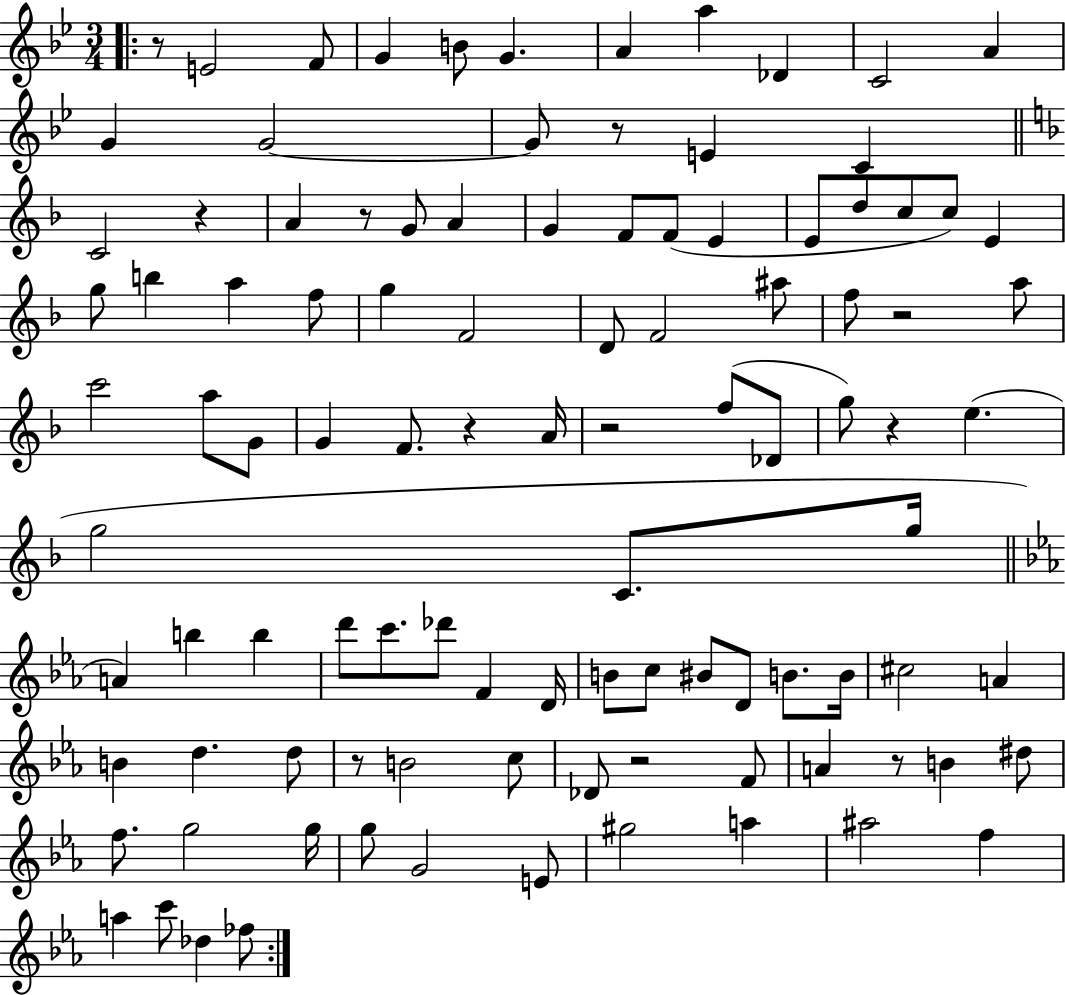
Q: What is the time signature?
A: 3/4